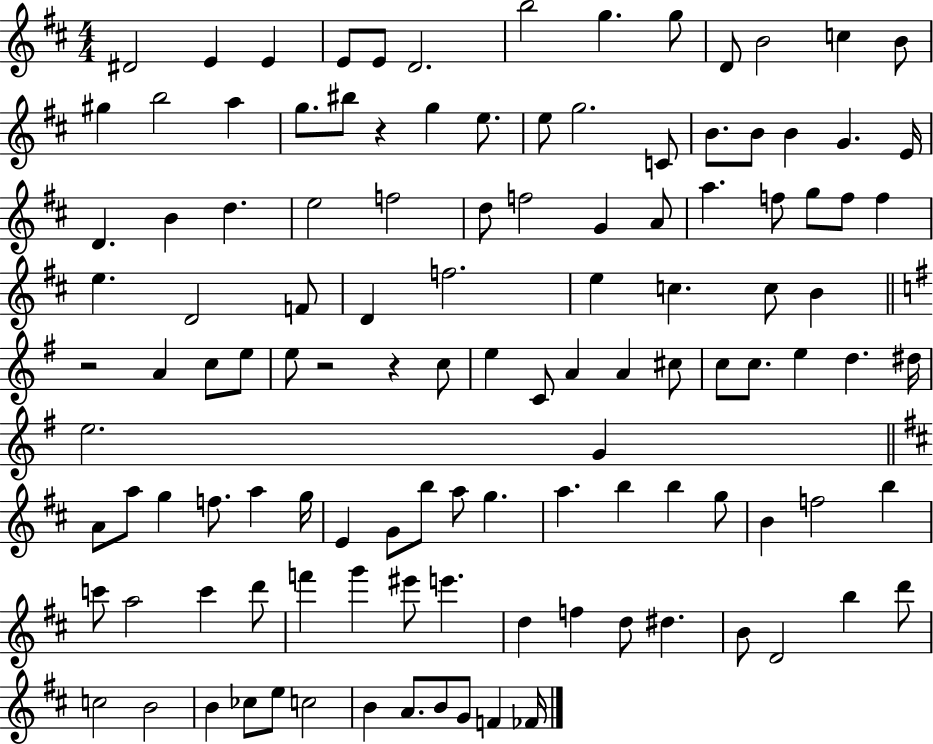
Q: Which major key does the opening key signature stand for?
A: D major